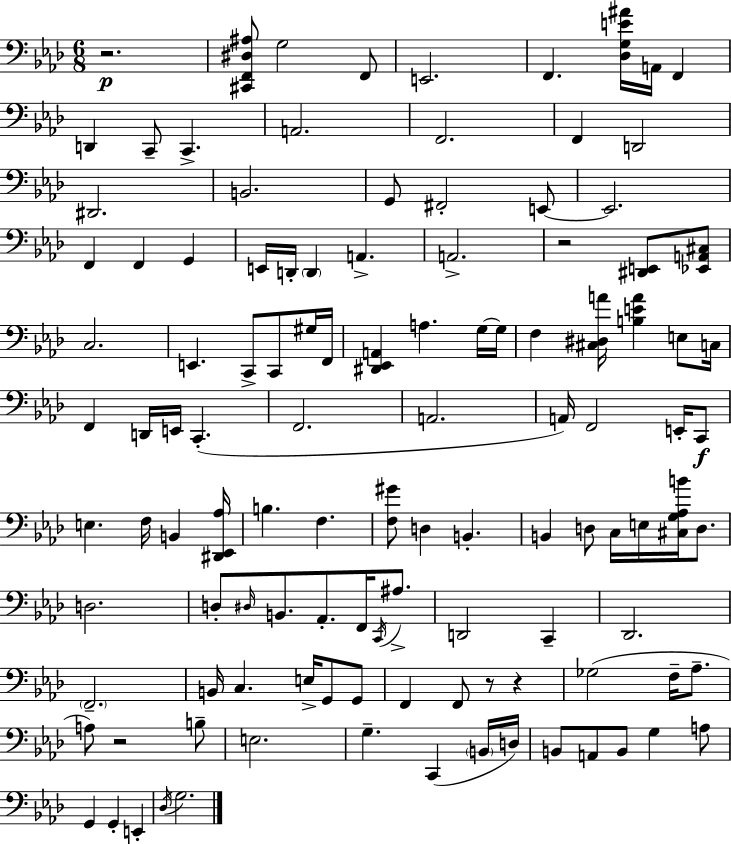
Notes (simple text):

R/h. [C#2,F2,D#3,A#3]/e G3/h F2/e E2/h. F2/q. [Db3,G3,E4,A#4]/s A2/s F2/q D2/q C2/e C2/q. A2/h. F2/h. F2/q D2/h D#2/h. B2/h. G2/e F#2/h E2/e E2/h. F2/q F2/q G2/q E2/s D2/s D2/q A2/q. A2/h. R/h [D#2,E2]/e [Eb2,A2,C#3]/e C3/h. E2/q. C2/e C2/e G#3/s F2/s [D#2,Eb2,A2]/q A3/q. G3/s G3/s F3/q [C#3,D#3,A4]/s [B3,E4,A4]/q E3/e C3/s F2/q D2/s E2/s C2/q. F2/h. A2/h. A2/s F2/h E2/s C2/e E3/q. F3/s B2/q [D#2,Eb2,Ab3]/s B3/q. F3/q. [F3,G#4]/e D3/q B2/q. B2/q D3/e C3/s E3/s [C#3,G3,Ab3,B4]/s D3/e. D3/h. D3/e {D#3/s} B2/e. Ab2/e. F2/s {C2/s} A#3/e. D2/h C2/q Db2/h. F2/h. B2/s C3/q. E3/s G2/e G2/e F2/q F2/e R/e R/q Gb3/h F3/s Ab3/e. A3/e R/h B3/e E3/h. G3/q. C2/q B2/s D3/s B2/e A2/e B2/e G3/q A3/e G2/q G2/q E2/q {Db3/s} G3/h.